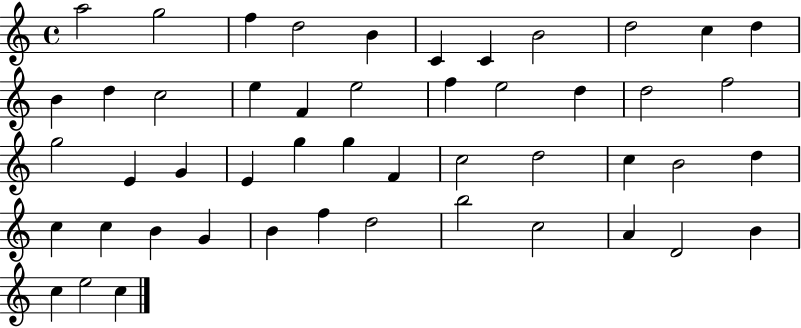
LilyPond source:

{
  \clef treble
  \time 4/4
  \defaultTimeSignature
  \key c \major
  a''2 g''2 | f''4 d''2 b'4 | c'4 c'4 b'2 | d''2 c''4 d''4 | \break b'4 d''4 c''2 | e''4 f'4 e''2 | f''4 e''2 d''4 | d''2 f''2 | \break g''2 e'4 g'4 | e'4 g''4 g''4 f'4 | c''2 d''2 | c''4 b'2 d''4 | \break c''4 c''4 b'4 g'4 | b'4 f''4 d''2 | b''2 c''2 | a'4 d'2 b'4 | \break c''4 e''2 c''4 | \bar "|."
}